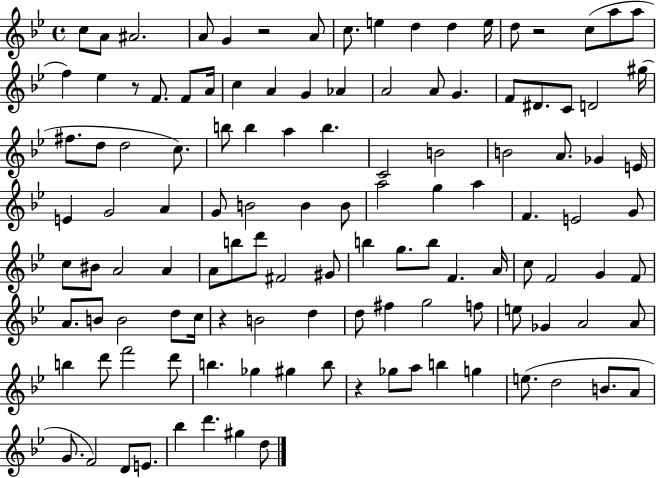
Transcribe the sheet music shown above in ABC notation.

X:1
T:
M:C
L:1/8
K:Bb
c A ^A6 | A G2 z4 A | c3/2 =e2 d2 d2 =e/2 | d z4 (c a a |
f2) e2 z F3/2 F A/2 | c2 A2 G2 _A2 | A4 A G3 | F ^D3/2 C =D4 (^g/2 |
^f3/2 d d4 c3/2) | =b =b2 a2 =b3 | C4 =B4 | =B4 A3/2 _G2 =E/2 |
=E2 G4 A2 | G =B4 =B2 =B | a4 g2 a2 | F3 =E4 G |
c ^B A4 A2 | A =b d' ^F4 ^G | =b2 g3/2 =b F3 A/2 | c F4 G2 F |
A3/2 =B =B4 d c/2 | z2 =B4 d2 | d ^f2 g4 =f | =e _G2 A4 A |
=b2 d' f'4 d' | =b3 _g2 ^g2 =b | z2 _g a =b2 =g2 | (=e3/2 d4 =B3/2 A |
G3/2 F4) D =E3/2 | b2 d'3 ^g2 d |]